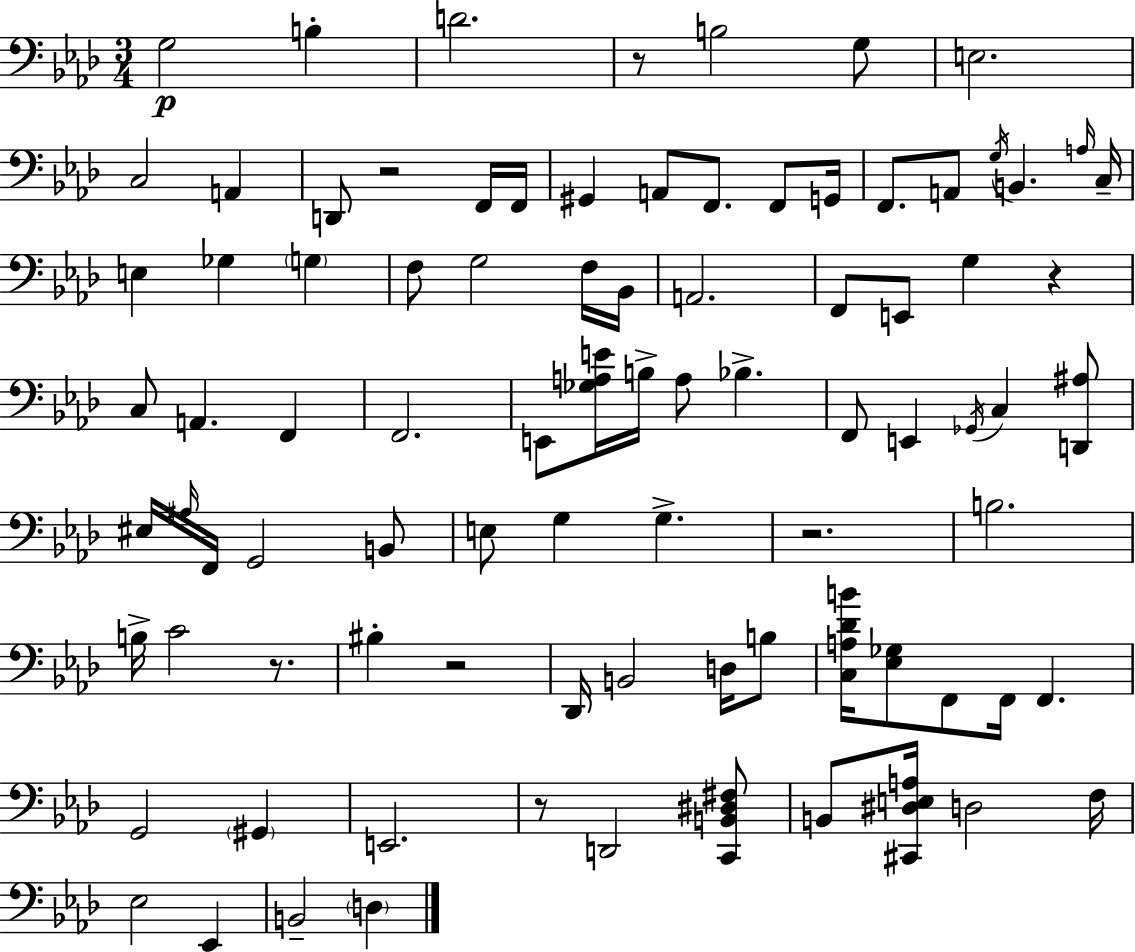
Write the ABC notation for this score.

X:1
T:
M:3/4
L:1/8
K:Fm clef=bass
!p!G,4 .=B,2 | =D6 | z =B,4 G, | =E,6 |
C,4 =A,,2 | =D,, z4 F,,/2 F,,/2 | ^G,,2 =A,, F,,3/2 F,, =G,,/2 | F,,3/2 =A,, {/G,/2} =B,,3 {=A,/2} !tenuto!C,/2 |
=E,2 _G,2 =G,2 | F, G,4 F,/2 B,,/2 | =A,,6 | F,, =E,, G,2 z2 |
C, =A,,3 F,,2 | F,,6 | =E,, [_G,=A,=E]/2 !accent!=B,/2 =A, !accent!_B,3 | F,, =E,,2 {/_G,,/2} C,2 [=D,,^A,] |
^E,/2 {^A,/2} F,,/2 G,,4 =B,, | =E, G,2 !accent!G,3 | z6 | =B,6 |
!accent!=B,/2 C4 z3/2 | .^B,2 z4 | D,,/2 =B,,4 =D,/2 =B, | [C,=A,D=B]/2 [E,_G,] F,, F,,/2 F,,3 |
G,,4 ^G,,2 | =E,,6 | z =D,,4 [C,,=B,,^D,^F,] | =B,, [^C,,^D,=E,=A,]/2 =D,4 F,/2 |
E,4 E,,2 | !tenuto!=B,,4 =D,2 |]